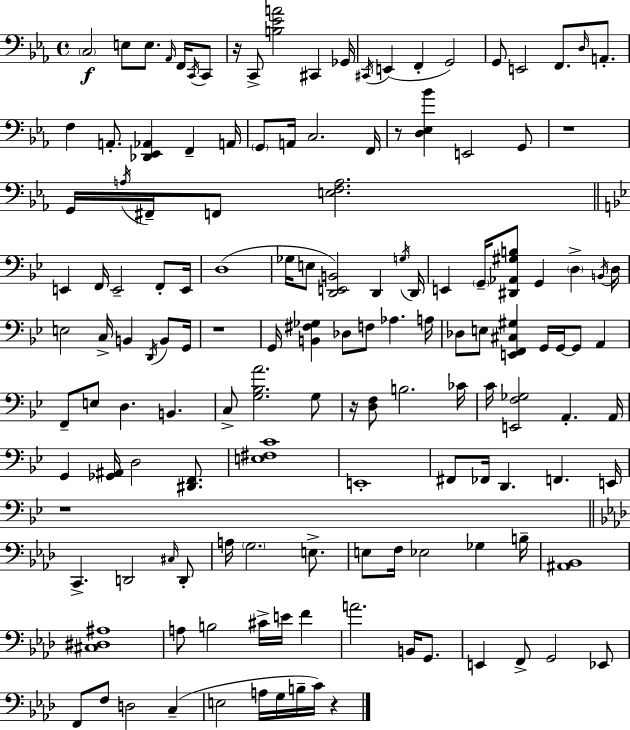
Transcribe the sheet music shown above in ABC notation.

X:1
T:
M:C
L:1/8
K:Eb clef=bass
!f!C,4 =E, =E,3/2 {A,,/2} F,,/2 {/C,,/2} C,, | z/2 !accent!C,, [=B,E=A]4 ^C,,2 _G,,/2 | {/^C,,/2} (=E,,2 .F,,2 G,,4) | G,, =E,,4 F,,3/2 {D,/2} .=A,,3/2 |
F,2 .=A,,3/2 [_D,,E,,_A,,]2 !tenuto!F,,2 =A,,/2 | G,, =A,,/2 C,6 F,,/2 | z [D,E,B]2 =E,,4 G,, | z8 |
G,,/2 {/=A,/2} !tenuto!^F,,/2 =F,, [=E,=F,=A,]6 ||
K:Gm clef=bass
=E,,2 F,,/2 !tenuto!=E,,4 .F,, =E,,/2 | (D,8 | _G,/2 =E, [D,,=E,,=B,,]4) D,,2 {/=G,/2} D,,/2 | =E,,2 !tenuto!G,,/2 [^D,,_A,,^G,=B,] =G,,2 !accent!=D,2 {/=B,,/2} =D,/2 |
=E,4 !accent!C,/2 =B,,2 {/D,,/2} =B,, G,,/2 | z8 | G,,/2 [=B,,^F,_G,]2 _D, =F, _A,3 =A,/2 | _D, =E, [=E,,F,,^C,^G,]2 =G,,/2 =G,,/2- =G,, A,,2 |
!tenuto!F,, =E, D,3 =B,,3 | !accent!C, [G,B,A]6 G, | z/2 [D,F,] =B,6 _C/2 | C/2 [=E,,F,_G,]4 .A,,3 A,,/2 |
G,,2 [_G,,^A,,]/2 D,4 [^D,,F,,]3/2 | [=E,^F,C]8 | .=E,,8 | ^F,, _F,,/2 D,,3 =F,,3 =E,,/2 |
z8 ||
K:Fm clef=bass
!accent!C,,3 =D,,4 {^C,/2} .=D,, | =A,/2 G,6 !accent!=E,3/2 | =E, F,/2 _E,4 _G,2 !tenuto!=B,/2 | [^A,,B,,]8 |
[^C,^D,^A,]8 | =A, =B,4 !accent!^C/2 =E/2 F2 | =A6 =B,,/2 G,,3/2 | =E,,2 !accent!F,, G,,4 _E,, |
F,, F, =D,4 (!tenuto!C,2 | =E,4 =A,/2 G,/2 !tenuto!=B,/2 C/2) z2 |]